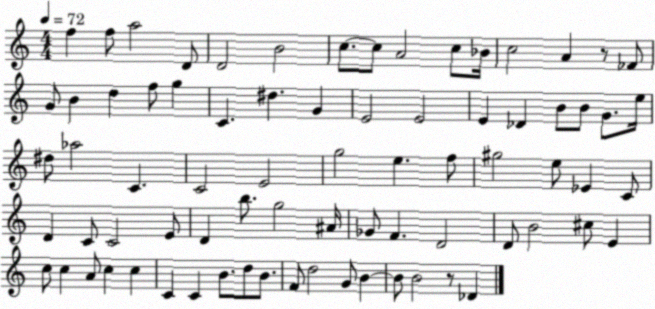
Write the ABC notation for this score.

X:1
T:
M:4/4
L:1/8
Q:1/4=72
K:C
f2 f a4 D | D4 B4 | c3/2- c A4 c _B/2 | c4 A2 z _F |
G B2 d2 f g2 | C3 ^d3 G2 | E4 E4 | E2 _D2 B B G3/2 e/2 |
^d _a4 C3 | C4 E4 | g4 e3 f | ^g4 e _E2 C |
D2 C C4 E | D2 b3/2 g4 ^A/2 | _G F3 D4 | D B4 ^c E2 |
c c2 A c2 c2 | C2 C2 B3/2 d B3/2 | F d4 G B2- | B B4 z _D2 |]